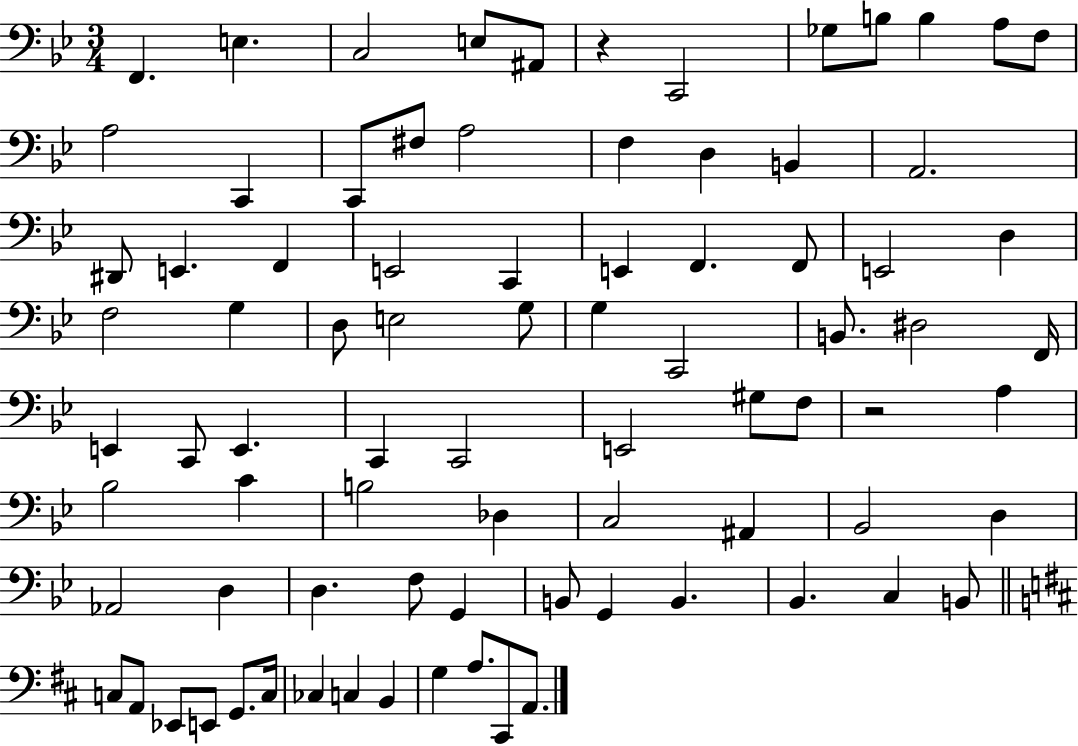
F2/q. E3/q. C3/h E3/e A#2/e R/q C2/h Gb3/e B3/e B3/q A3/e F3/e A3/h C2/q C2/e F#3/e A3/h F3/q D3/q B2/q A2/h. D#2/e E2/q. F2/q E2/h C2/q E2/q F2/q. F2/e E2/h D3/q F3/h G3/q D3/e E3/h G3/e G3/q C2/h B2/e. D#3/h F2/s E2/q C2/e E2/q. C2/q C2/h E2/h G#3/e F3/e R/h A3/q Bb3/h C4/q B3/h Db3/q C3/h A#2/q Bb2/h D3/q Ab2/h D3/q D3/q. F3/e G2/q B2/e G2/q B2/q. Bb2/q. C3/q B2/e C3/e A2/e Eb2/e E2/e G2/e. C3/s Cb3/q C3/q B2/q G3/q A3/e. C#2/e A2/e.